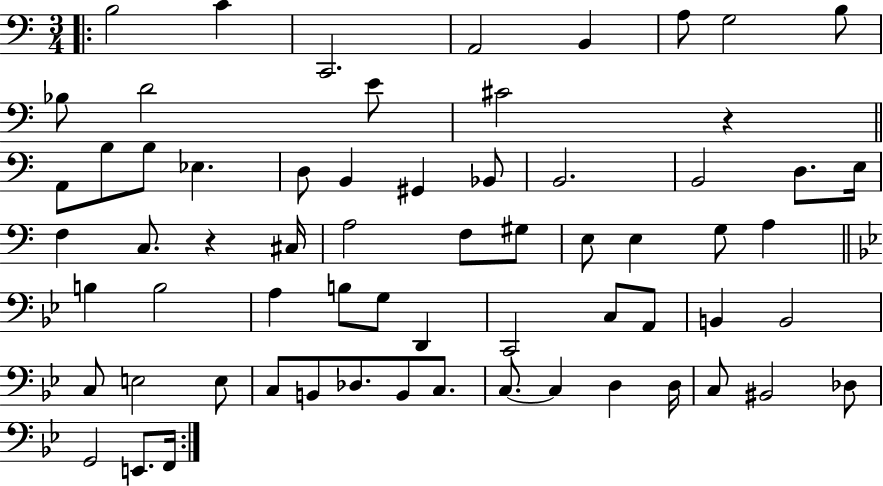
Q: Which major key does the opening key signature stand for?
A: C major